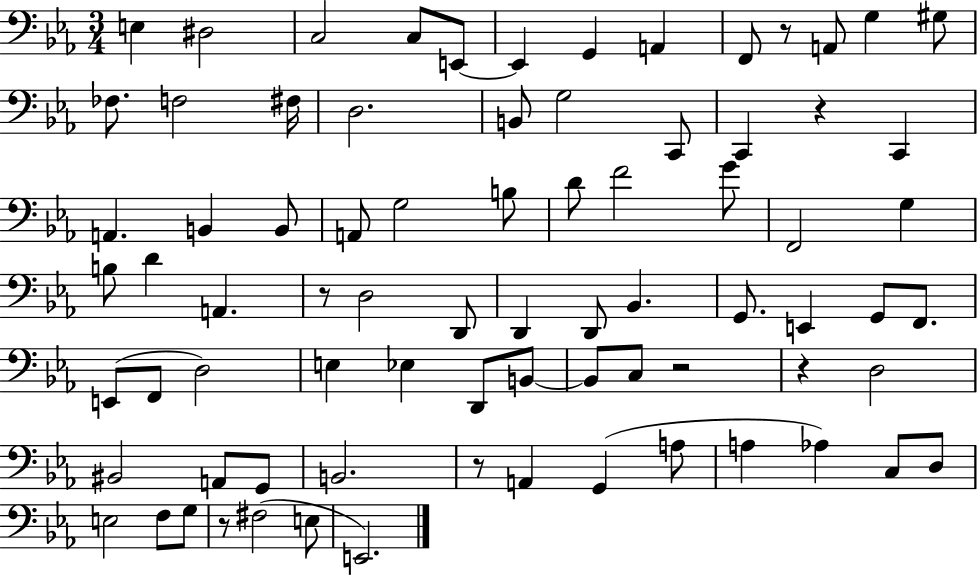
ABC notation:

X:1
T:
M:3/4
L:1/8
K:Eb clef=bass
=E,2 ^D,4 | C,4 C, =E,,- | =E,,2 G,,2 =A,,2 | F,, z =A,, G,2 ^G, |
_F,3/2 =F,4 ^F,/2 | D,6 | =B,, G,4 C,, | C,,2 z2 C,,2 |
=A,,3 =B,,2 =B,, | =A,, G,4 =B, | D F4 G | F,,4 G,2 |
=B, D2 =A,,3 | z D,4 D,, | D,,2 D,, B,,3 | G,,3/2 =E,,2 G,, F,,3/2 |
(=E,, F,, D,4) | =E,2 _E,2 D,, =B,,- | =B,, C, z4 | z2 D,4 |
^B,,4 =A,, G,, | =B,,6 | z =A,,2 (G,,2 =A, | =A,2 _A,2) C, D, |
=E,4 F, G, | z (^F,4 =E, | =E,,6) |]